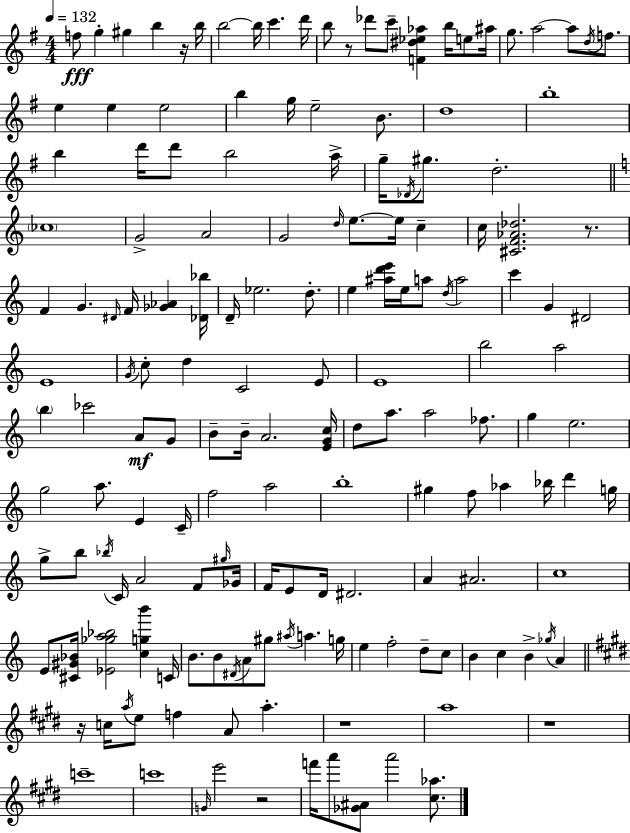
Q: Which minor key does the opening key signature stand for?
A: E minor